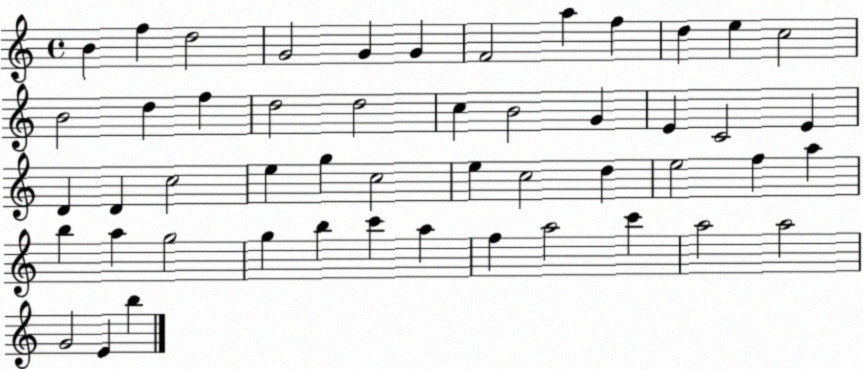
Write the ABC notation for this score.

X:1
T:
M:C
L:1/8
K:C
B2 f2 d4 | G4 G2 G2 | F4 a2 f2 | d2 e2 c4 |
B4 d2 f2 | d4 d4 | c2 B4 G2 | E2 C4 E2 |
D2 D2 c4 | e2 g2 c4 | e2 c4 d2 | e4 f2 a2 |
b2 a2 g4 | g2 b2 c'2 a2 | f2 a4 c'2 | a4 a4 |
G4 E2 b2 |]